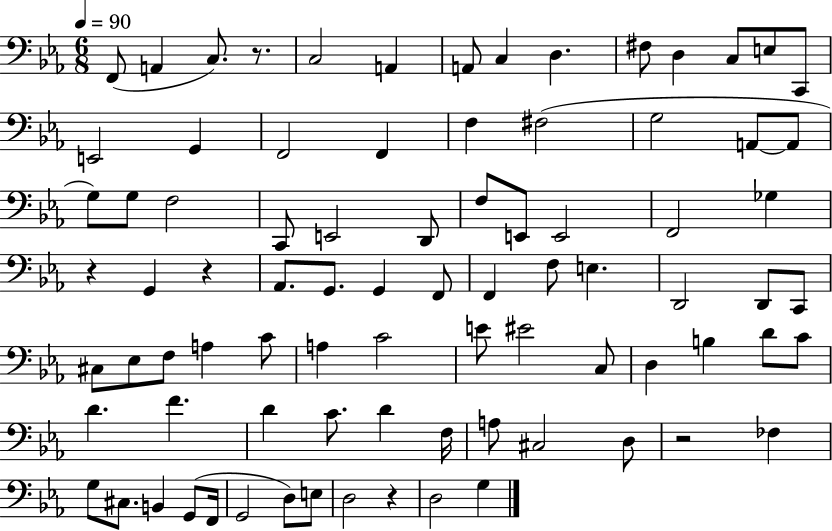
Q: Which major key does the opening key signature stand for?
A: Eb major